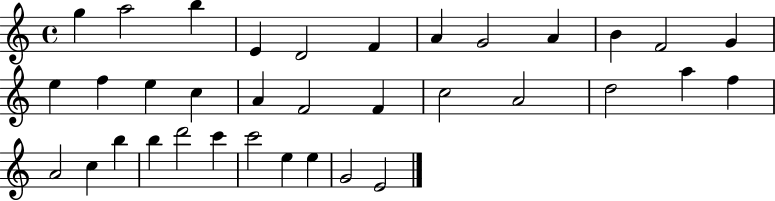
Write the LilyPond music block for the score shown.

{
  \clef treble
  \time 4/4
  \defaultTimeSignature
  \key c \major
  g''4 a''2 b''4 | e'4 d'2 f'4 | a'4 g'2 a'4 | b'4 f'2 g'4 | \break e''4 f''4 e''4 c''4 | a'4 f'2 f'4 | c''2 a'2 | d''2 a''4 f''4 | \break a'2 c''4 b''4 | b''4 d'''2 c'''4 | c'''2 e''4 e''4 | g'2 e'2 | \break \bar "|."
}